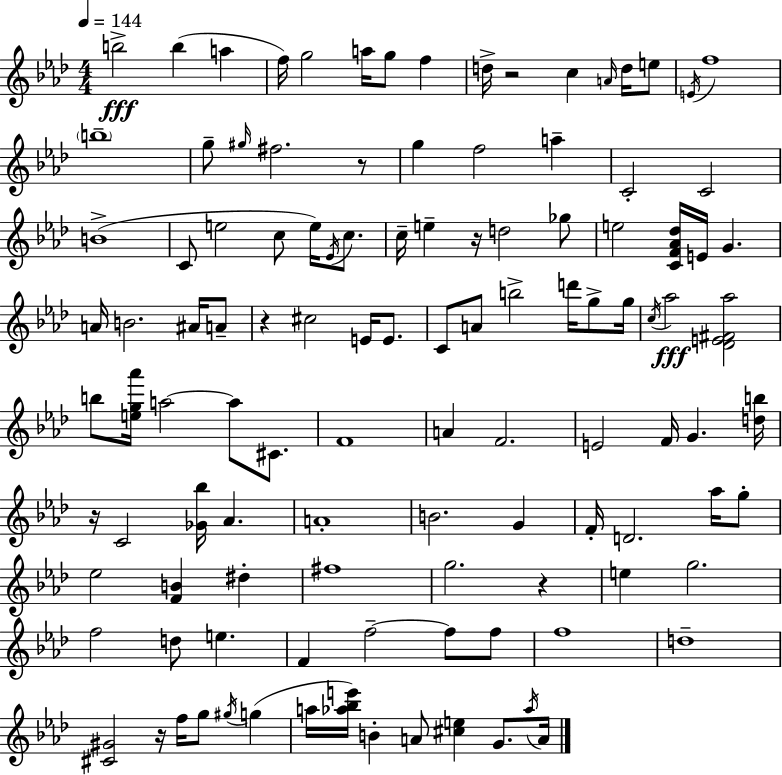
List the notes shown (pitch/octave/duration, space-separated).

B5/h B5/q A5/q F5/s G5/h A5/s G5/e F5/q D5/s R/h C5/q {A4/s} D5/s E5/e {E4/s} F5/w B5/w G5/e {G#5/s} F#5/h. R/e G5/q F5/h A5/q C4/h C4/h B4/w C4/e E5/h C5/e E5/s {Eb4/s} C5/e. C5/s E5/q R/s D5/h Gb5/e E5/h [C4,F4,Ab4,Db5]/s E4/s G4/q. A4/s B4/h. A#4/s A4/e R/q C#5/h E4/s E4/e. C4/e A4/e B5/h D6/s G5/e G5/s {C5/s} Ab5/h [Db4,E4,F#4,Ab5]/h B5/e [E5,G5,Ab6]/s A5/h A5/e C#4/e. F4/w A4/q F4/h. E4/h F4/s G4/q. [D5,B5]/s R/s C4/h [Gb4,Bb5]/s Ab4/q. A4/w B4/h. G4/q F4/s D4/h. Ab5/s G5/e Eb5/h [F4,B4]/q D#5/q F#5/w G5/h. R/q E5/q G5/h. F5/h D5/e E5/q. F4/q F5/h F5/e F5/e F5/w D5/w [C#4,G#4]/h R/s F5/s G5/e {G#5/s} G5/q A5/s [Ab5,Bb5,E6]/s B4/q A4/e [C#5,E5]/q G4/e. {Ab5/s} A4/s